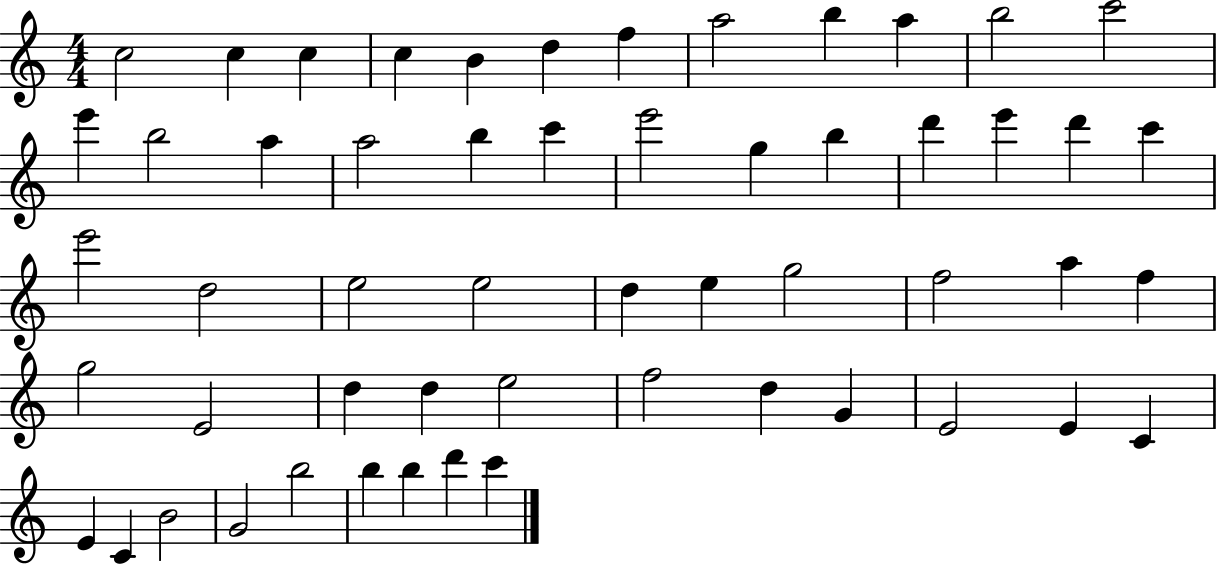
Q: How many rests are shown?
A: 0